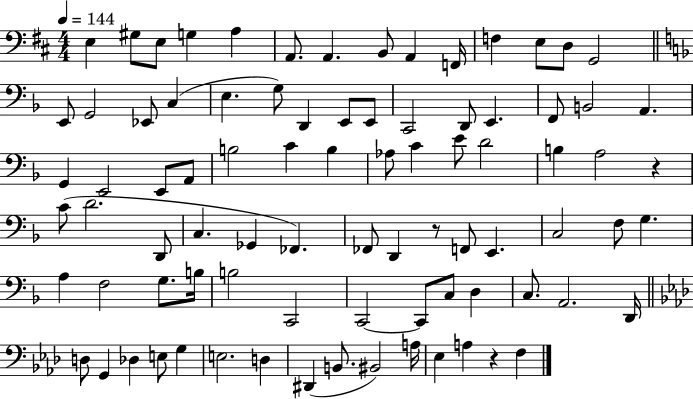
X:1
T:
M:4/4
L:1/8
Q:1/4=144
K:D clef=bass
E,2 ^G, E, =G,2 A,2 | A,,3/2 A,,3 B,, A,,2 =F,,/2 | =F,2 E, D, G,,4 ||
K:F clef=bass
E,, G,,4 _E,, (C,2 | E,3 G,) D,,2 E,, E,, | C,,4 D,, E,,3 | F,, =B,,4 A,,3 |
G,,2 E,,4 E,, A,, | =B,4 C2 =B,2 | _A, C2 E D4 | =B,2 A,4 z2 |
(C D6 D,, | C,3 _G,,2 _F,,3) | _F,, D,,2 z =F,, E,,3 | C,4 F, G,3 |
A,2 F,4 G,3/2 =B,/2 | =B,4 C,,4 | C,,4- C,, C, D,2 | C,3/2 A,,6 D,,/2 ||
K:Fm clef=bass
=D, G,,2 _D,2 =E, G,2 | =E,6 =D,2 | (^D,,2 =B,,3/2 ^B,,4) =A,/2 | E,2 =A,2 z2 F,2 |]